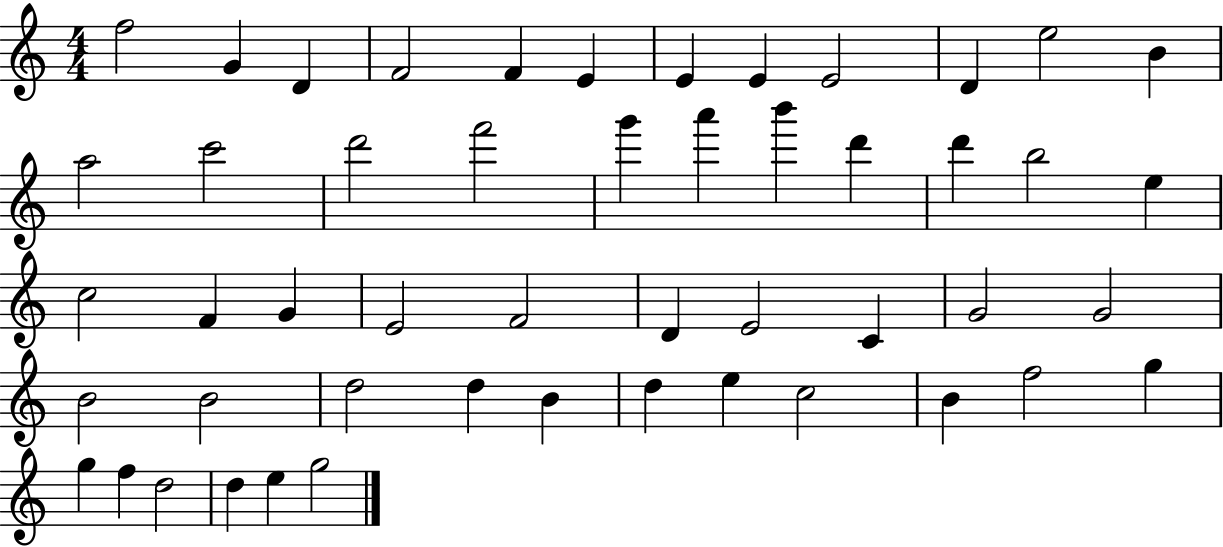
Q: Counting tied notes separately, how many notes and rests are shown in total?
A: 50